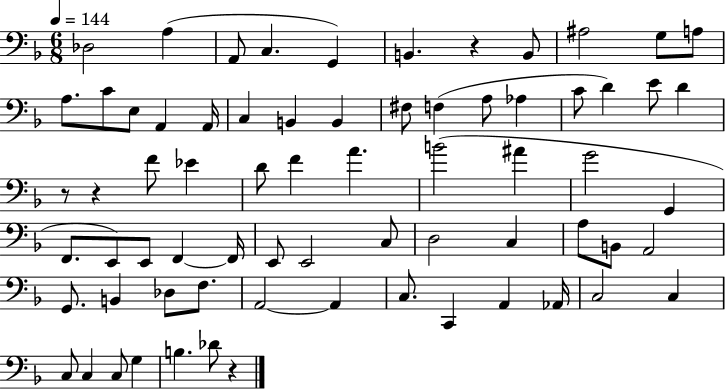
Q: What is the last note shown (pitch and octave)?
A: Db4